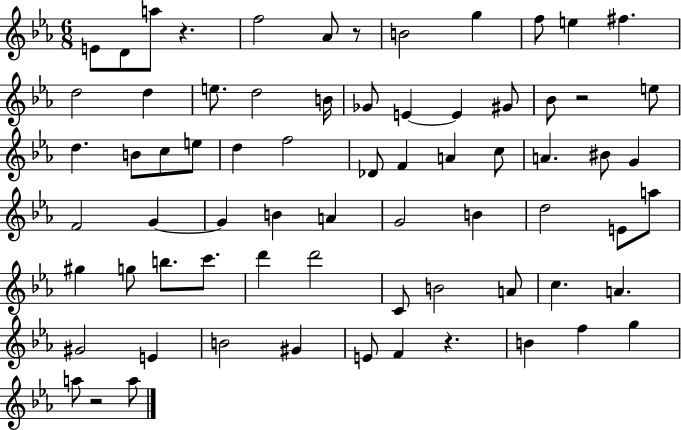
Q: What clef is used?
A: treble